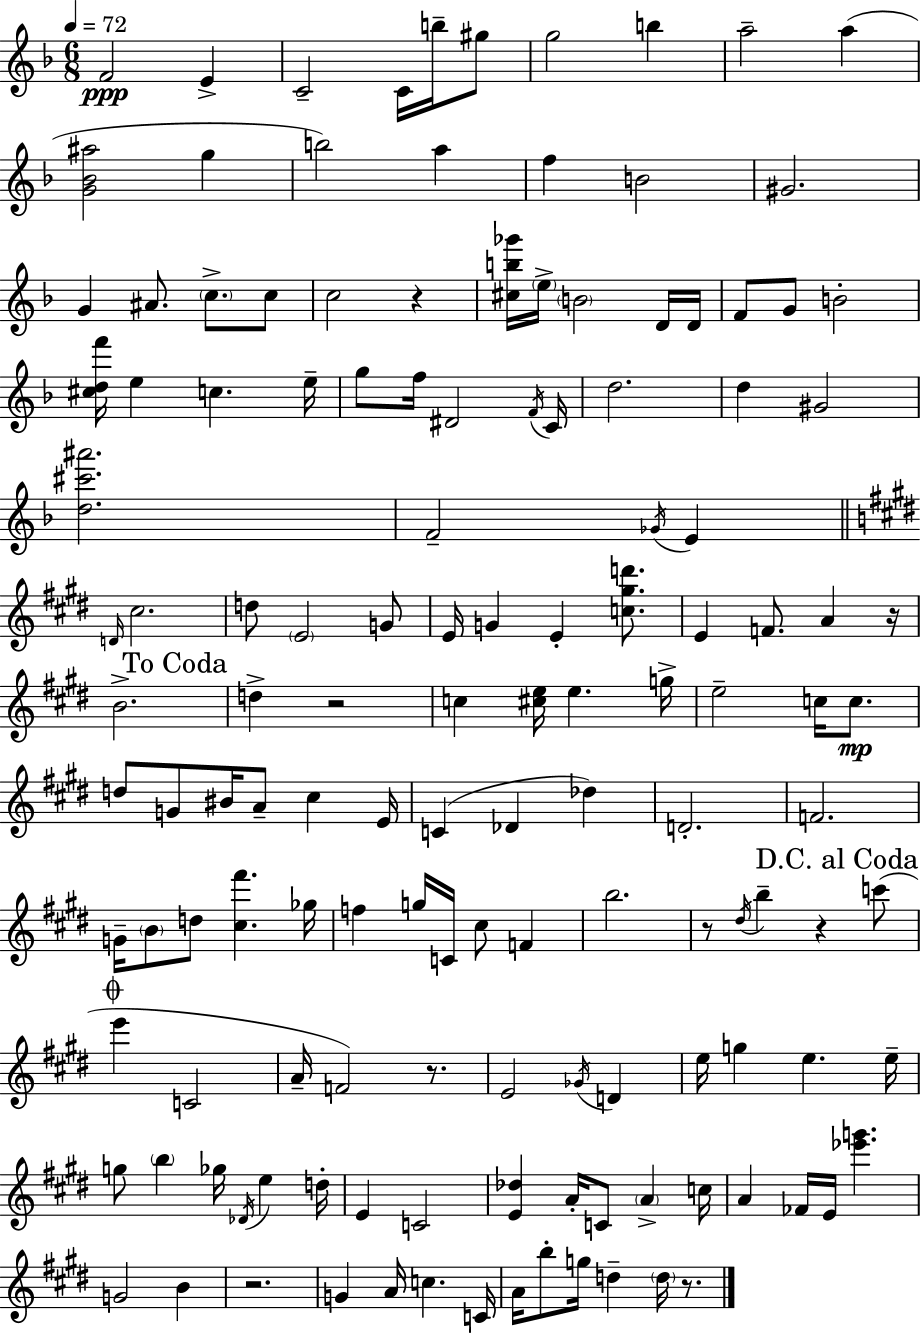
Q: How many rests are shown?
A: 8